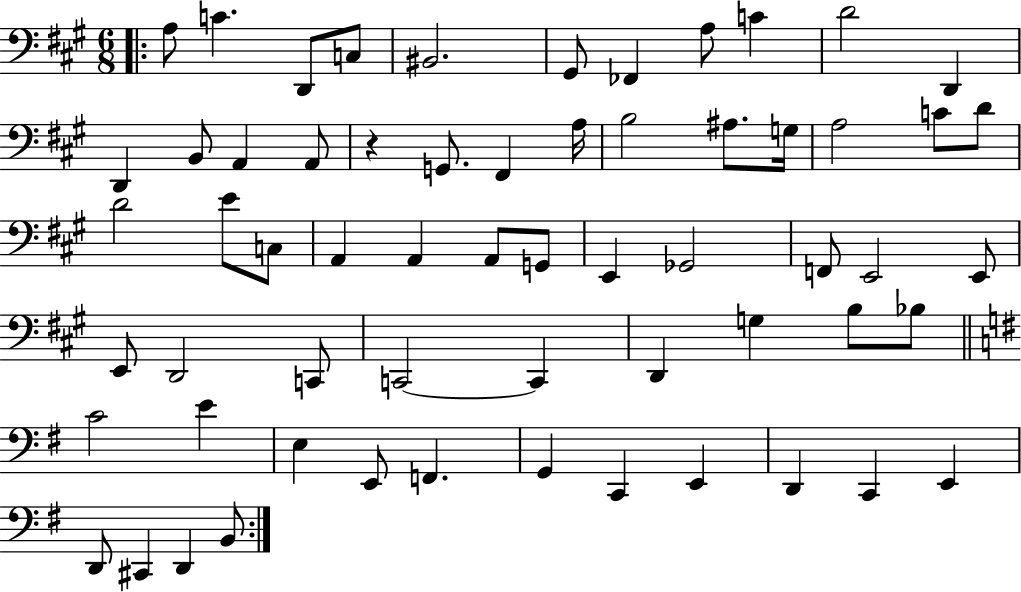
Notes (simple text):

A3/e C4/q. D2/e C3/e B#2/h. G#2/e Fb2/q A3/e C4/q D4/h D2/q D2/q B2/e A2/q A2/e R/q G2/e. F#2/q A3/s B3/h A#3/e. G3/s A3/h C4/e D4/e D4/h E4/e C3/e A2/q A2/q A2/e G2/e E2/q Gb2/h F2/e E2/h E2/e E2/e D2/h C2/e C2/h C2/q D2/q G3/q B3/e Bb3/e C4/h E4/q E3/q E2/e F2/q. G2/q C2/q E2/q D2/q C2/q E2/q D2/e C#2/q D2/q B2/e